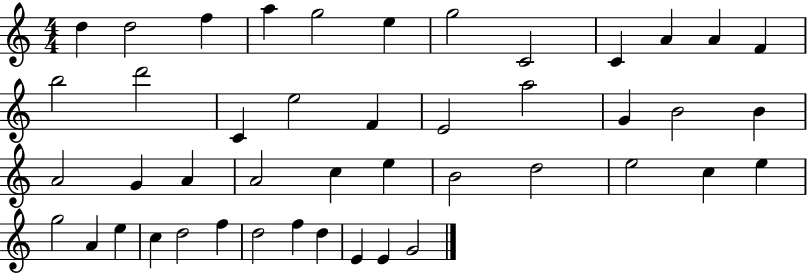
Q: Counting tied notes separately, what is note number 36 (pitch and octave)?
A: E5